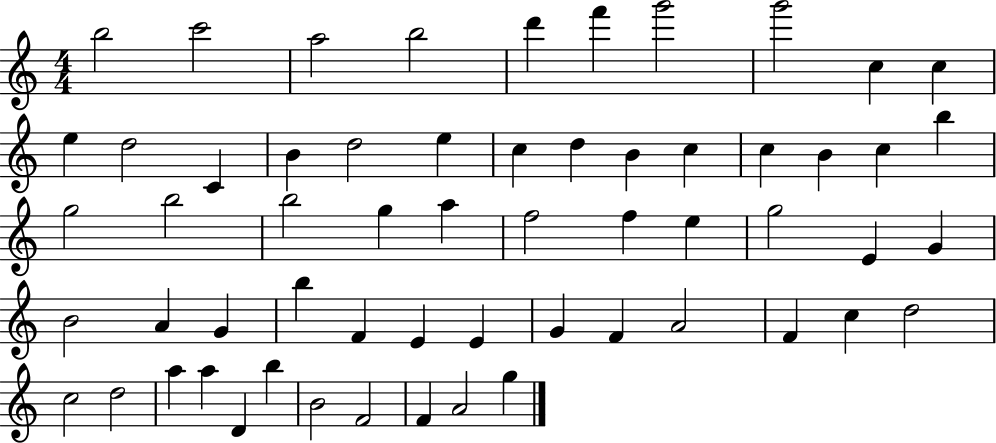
{
  \clef treble
  \numericTimeSignature
  \time 4/4
  \key c \major
  b''2 c'''2 | a''2 b''2 | d'''4 f'''4 g'''2 | g'''2 c''4 c''4 | \break e''4 d''2 c'4 | b'4 d''2 e''4 | c''4 d''4 b'4 c''4 | c''4 b'4 c''4 b''4 | \break g''2 b''2 | b''2 g''4 a''4 | f''2 f''4 e''4 | g''2 e'4 g'4 | \break b'2 a'4 g'4 | b''4 f'4 e'4 e'4 | g'4 f'4 a'2 | f'4 c''4 d''2 | \break c''2 d''2 | a''4 a''4 d'4 b''4 | b'2 f'2 | f'4 a'2 g''4 | \break \bar "|."
}